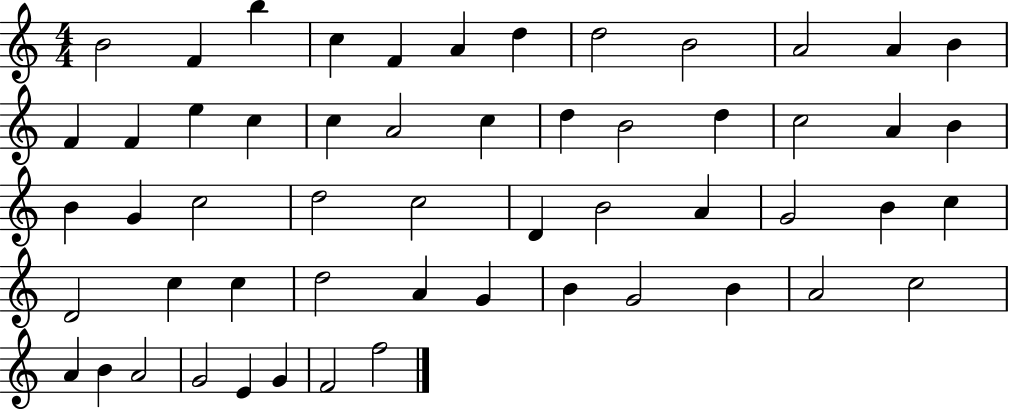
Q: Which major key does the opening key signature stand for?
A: C major